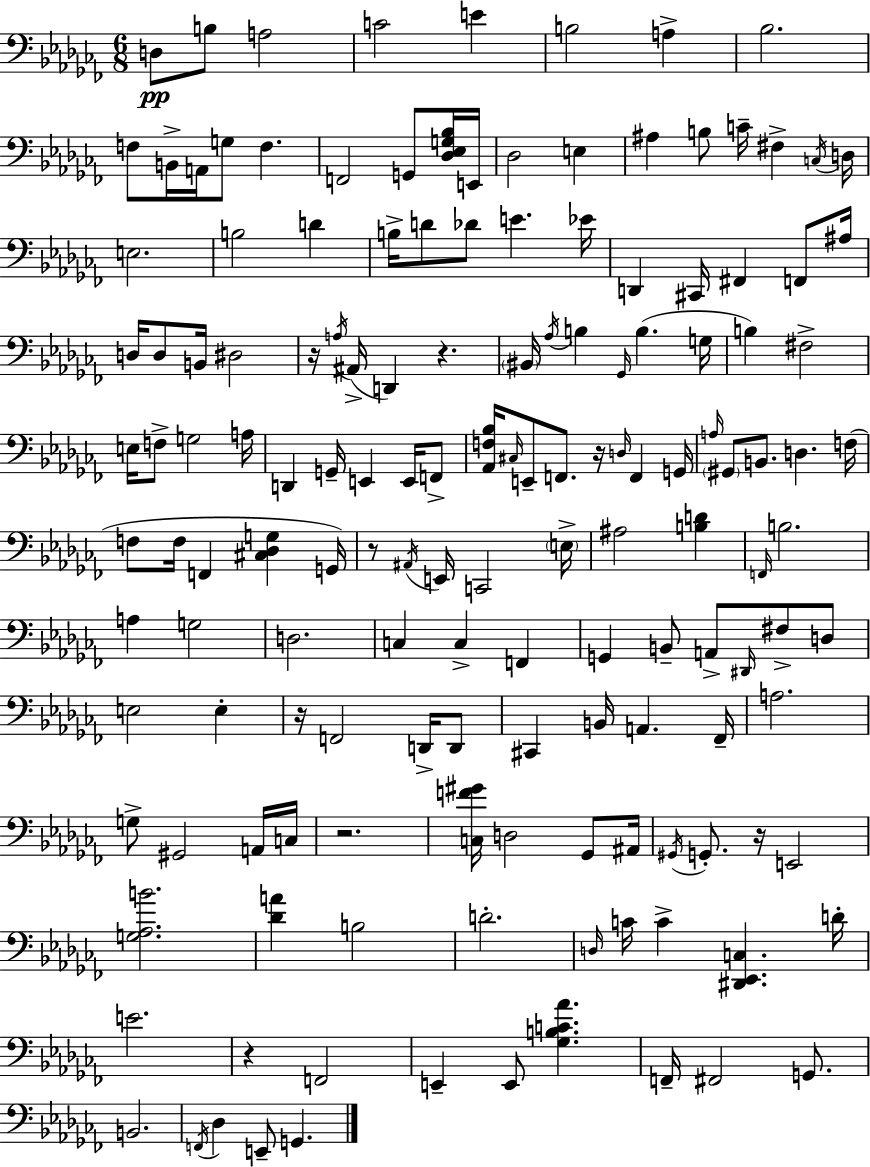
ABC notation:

X:1
T:
M:6/8
L:1/8
K:Abm clef=bass
!pp!=D, =B, =A,4 | =C4 =E2 | =B,4 !accent!=A,2 | B,6 |
=F, !accent!=B,,/2 =A,,/2 =G, =F,3 | =F,,4 =G,, [D,E,=G,B,]/2 =E,,/2 | D,4 =E,2 | ^A,2 =B, !tenuto!=C/2 !accent!^F,2 {/=C,/2} =D,/2 |
=E,6 | =B,4 =D2 | !accent!=B,/2 =D _D =E3 _E/2 | =D,,2 ^C,,/2 ^F,,2 =F,, ^A,/2 |
=D,/2 =D, =B,,/2 ^D,4 | z/2 {/=A,/2} (!accent!^A,,/2 =D,,2) z3 | ^B,,/2 {/A,/2} =B,2 {G,,/2} (=B,3 =G,/2 | =B,2) !accent!^F,4 |
=E,/2 !accent!=F, =G,4 =A,/2 | =D,,2 !tenuto!=G,,/2 =E,,2 =E,,/2 !accent!=F,, | [A,,=F,B,]/2 {^C,/2} !tenuto!=E,, =F,,3/2 z/2 {=D,/2} =F,,2 =G,,/2 | {=A,/2} ^G,, =B,,3/2 =D,3 (=F,/2 |
=F, =F,/2 =F,,2 [^C,D,=G,]2 =G,,/2) | z {/^A,,/2} =E,,/2 =C,,4 !accent!=E,/2 | ^A,4 [=B,=D]2 | {=F,,/2} =B,6 |
=A,2 =G,4 | =D,6 | =C,2 !accent!=C,2 =F,,2 | =G,,2 !tenuto!=B,, !accent!=A,, {^D,,/2} !accent!^F, =D, |
=E,4 .=E,2 | z/2 =F,,4 !accent!=D,,/2 =D,, | ^C,,2 =B,,/2 =A,,3 !tenuto!F,,/2 | =A,6 |
!accent!=G, ^G,,4 =A,,/2 =C,/2 | z6 | [=C,=F^G]/2 =D,4 _G,, ^A,,/2 | {/^G,,/2} .=G,,3/2 z/2 =E,,4 |
[=G,A,=B]6 | [D=A]2 =B,4 | .=D6 | {=D,/2} =C/2 !accent!=C2 [^D,,E,,=C,]3 .=D/2 |
=E6 | z2 =F,,4 | !tenuto!=E,,2 =E,, [G,=B,=CA]3 | !tenuto!=F,,/2 ^F,,4 =G,,3/2 |
=B,,6 | {/=F,,/2} D,2 !tenuto!=E,, =G,,3 |]